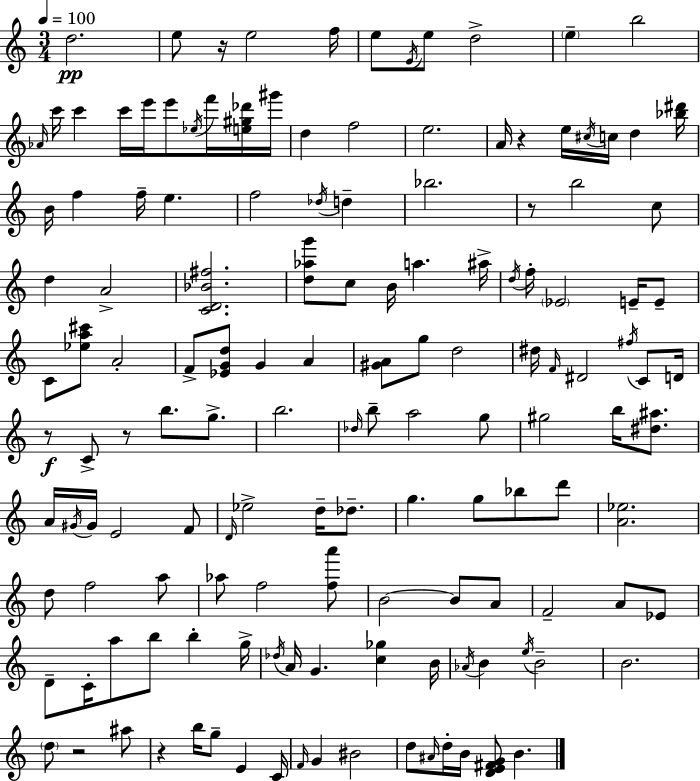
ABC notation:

X:1
T:
M:3/4
L:1/8
Q:1/4=100
K:C
!pp!d6 | e z/2 e4 f/2 | e {/E/2} e !accent!d4 | !tenuto!e2 b4 |
{_A/2} c'/2 c'2 c'/2 e'/2 e' {/_e/2} f'/2 [=e^g_d']/2 ^g'/2 | d2 f4 | e6 | A/2 z2 e/2 {/^c/2} =c/2 d2 [_b^d']/2 |
B/2 f2 !tenuto!f/2 e3 | f4 {/_d/2} !tenuto!=d2 | _b6 | z b4 c |
d2 !accent!A4 | [CD_B^f]6 | [d_ag'] c B/2 =a3 !accent!^a/2 | {/d/2} .f/2 _E4 !tenuto!=E/2 !tenuto!=E |
C [_ea^c'] .A4 | !accent!F [_EGd] G2 A2 | [^GA] =g d4 | ^d/2 {F/2} ^D4 {/^f/2} C =D/2 |
!f!z !accent!C z b3/2 !accent!g3/2 | b6 | {_d/2} !tenuto!b a4 g | ^g4 b/2 [^d^a]3/2 |
A/2 {/^G/2} ^G/2 E4 F | {D/2} !accent!_e4 !tenuto!d/2 !tenuto!_d3/2 | g3 g _b d' | [A_e]6 |
d f4 a | _a f4 [f=a'] | B4- B A | !tenuto!F4 A _E |
!tenuto!D .C/2 a b .b2 !accent!g/2 | {/_d/2} A/2 G3 [c_g]2 B/2 | {/_A/2} B2 {/e/2} !tenuto!B4 | B6 |
d z4 ^a | z2 b/2 !tenuto!g E2 C/2 | {F/2} G2 ^B4 | d {^A/2} .d/2 B/2 [DE^FG] B3 |]